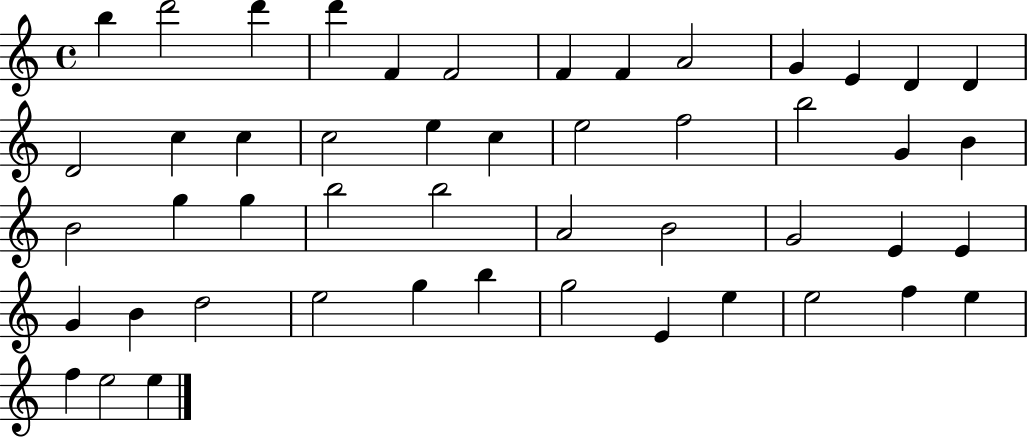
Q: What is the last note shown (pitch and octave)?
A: E5